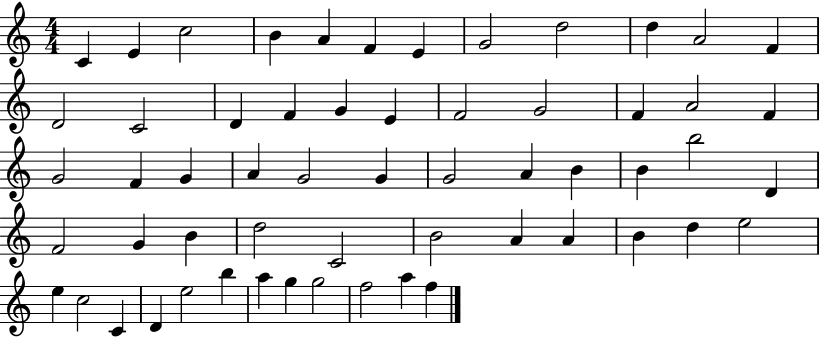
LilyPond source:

{
  \clef treble
  \numericTimeSignature
  \time 4/4
  \key c \major
  c'4 e'4 c''2 | b'4 a'4 f'4 e'4 | g'2 d''2 | d''4 a'2 f'4 | \break d'2 c'2 | d'4 f'4 g'4 e'4 | f'2 g'2 | f'4 a'2 f'4 | \break g'2 f'4 g'4 | a'4 g'2 g'4 | g'2 a'4 b'4 | b'4 b''2 d'4 | \break f'2 g'4 b'4 | d''2 c'2 | b'2 a'4 a'4 | b'4 d''4 e''2 | \break e''4 c''2 c'4 | d'4 e''2 b''4 | a''4 g''4 g''2 | f''2 a''4 f''4 | \break \bar "|."
}